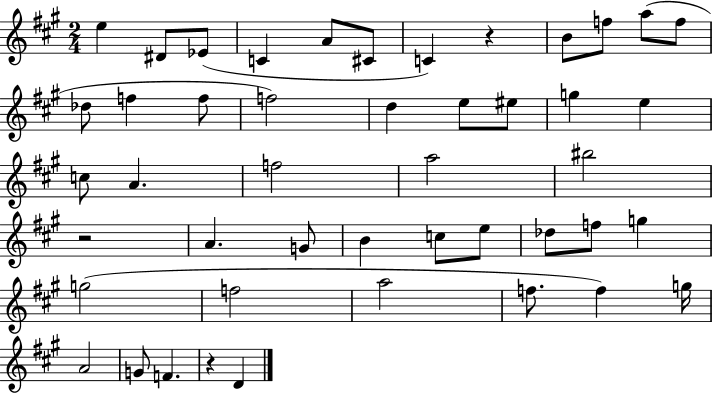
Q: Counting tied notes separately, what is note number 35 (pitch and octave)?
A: F5